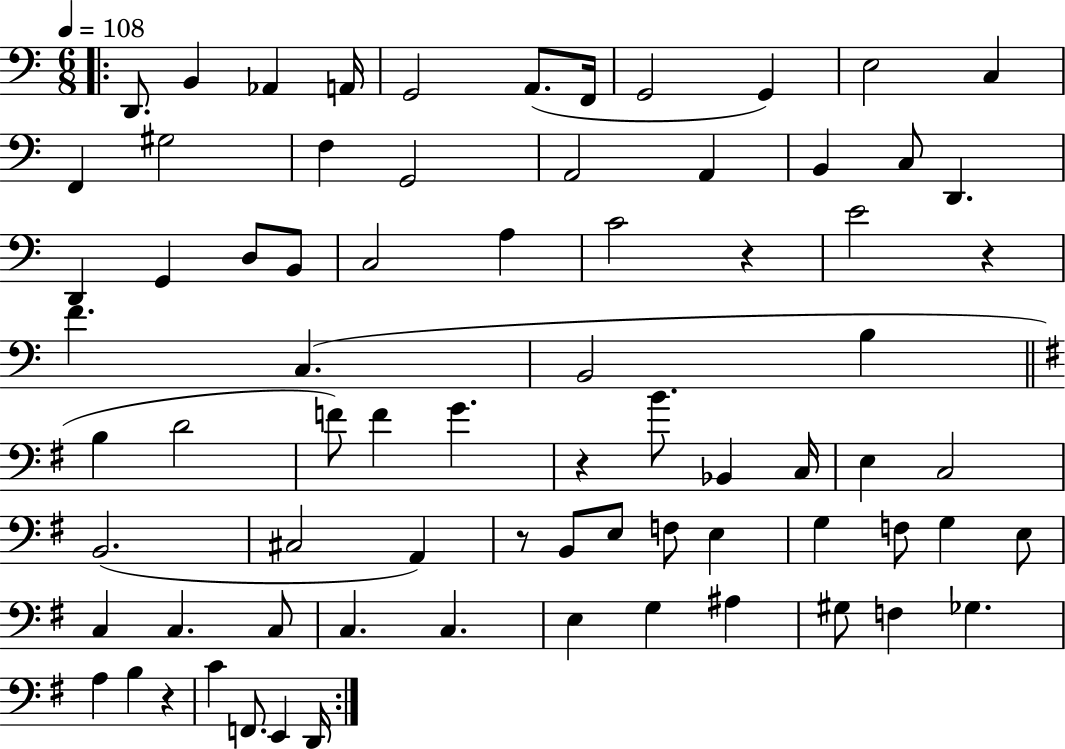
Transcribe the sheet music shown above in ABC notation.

X:1
T:
M:6/8
L:1/8
Q:1/4=108
K:C clef=bass
|: D,,3/2 B,,2 _A,,2 =A,,/2 | G,,4 (A,,3/2 F,,/2 | G,,4 G,,2) | E,4 C,2 |
F,,2 ^G,4 | F,2 G,,4 | A,,4 A,,2 | B,,2 C, D,,3 |
D,,2 G,,2 D, B,, | C,4 A,2 | C4 z2 | E4 z2 |
F3 (C,3 | B,,4 B,2 ||
K:Em clef=bass
B,2 D4 | =F) =F2 G3 | z2 B3/2 _B,,2 C,/2 | E,2 C,4 |
(B,,6 | ^C,4 A,,2) | z B,, E, =F, E,2 | G,2 =F, G,2 E, |
C,2 C,3 C, | C,3 C,3 | E,2 G,2 ^A,2 | ^G, =F,2 _G,3 |
A,2 B,2 z2 | C2 =F,,3/2 E,,2 D,,/2 :|